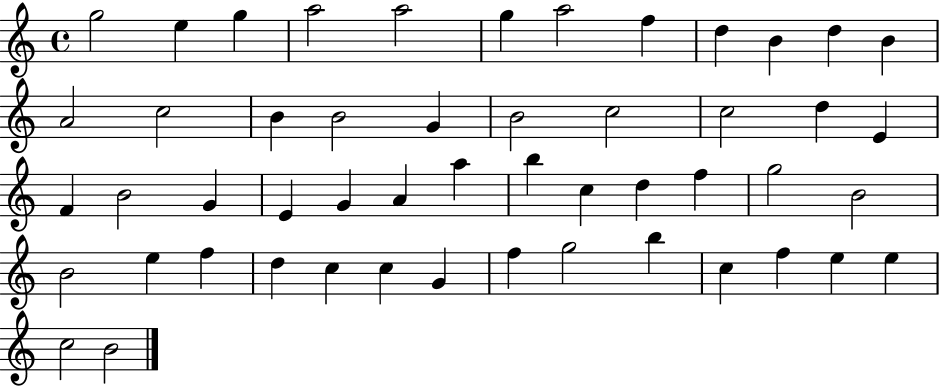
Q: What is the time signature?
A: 4/4